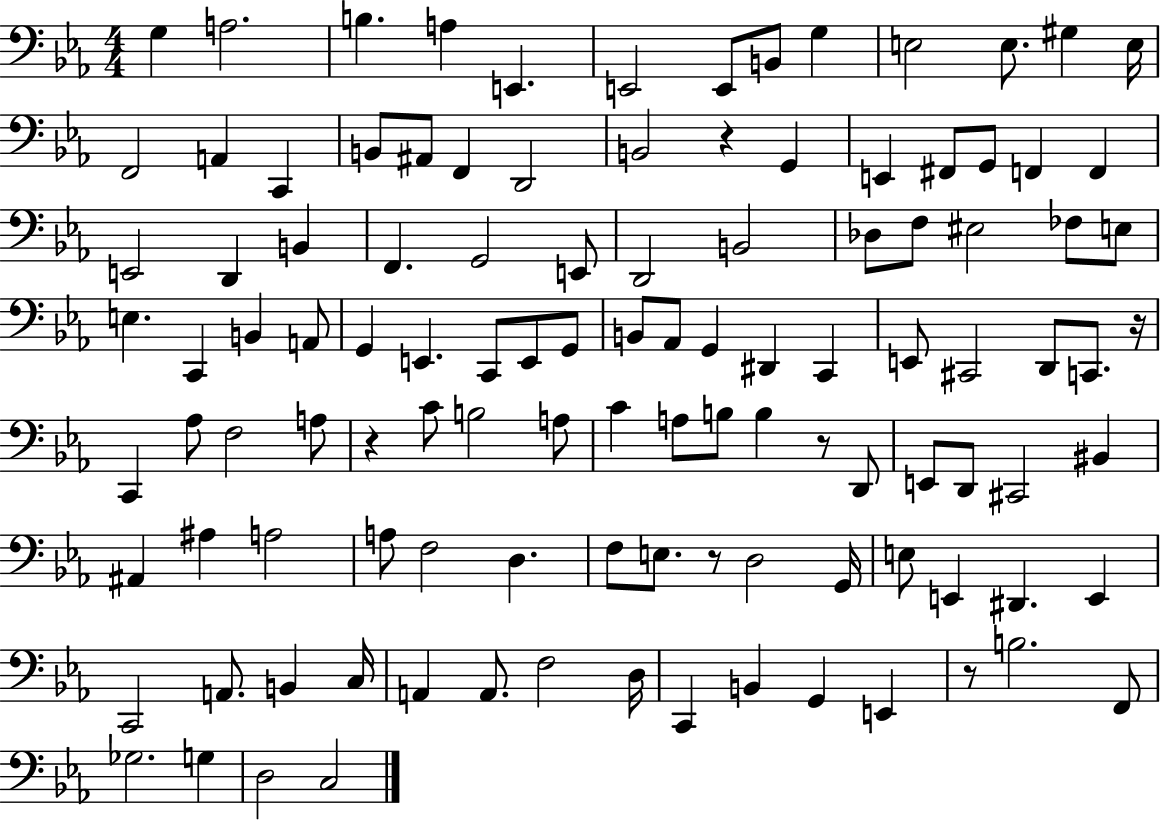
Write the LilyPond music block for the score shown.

{
  \clef bass
  \numericTimeSignature
  \time 4/4
  \key ees \major
  g4 a2. | b4. a4 e,4. | e,2 e,8 b,8 g4 | e2 e8. gis4 e16 | \break f,2 a,4 c,4 | b,8 ais,8 f,4 d,2 | b,2 r4 g,4 | e,4 fis,8 g,8 f,4 f,4 | \break e,2 d,4 b,4 | f,4. g,2 e,8 | d,2 b,2 | des8 f8 eis2 fes8 e8 | \break e4. c,4 b,4 a,8 | g,4 e,4. c,8 e,8 g,8 | b,8 aes,8 g,4 dis,4 c,4 | e,8 cis,2 d,8 c,8. r16 | \break c,4 aes8 f2 a8 | r4 c'8 b2 a8 | c'4 a8 b8 b4 r8 d,8 | e,8 d,8 cis,2 bis,4 | \break ais,4 ais4 a2 | a8 f2 d4. | f8 e8. r8 d2 g,16 | e8 e,4 dis,4. e,4 | \break c,2 a,8. b,4 c16 | a,4 a,8. f2 d16 | c,4 b,4 g,4 e,4 | r8 b2. f,8 | \break ges2. g4 | d2 c2 | \bar "|."
}